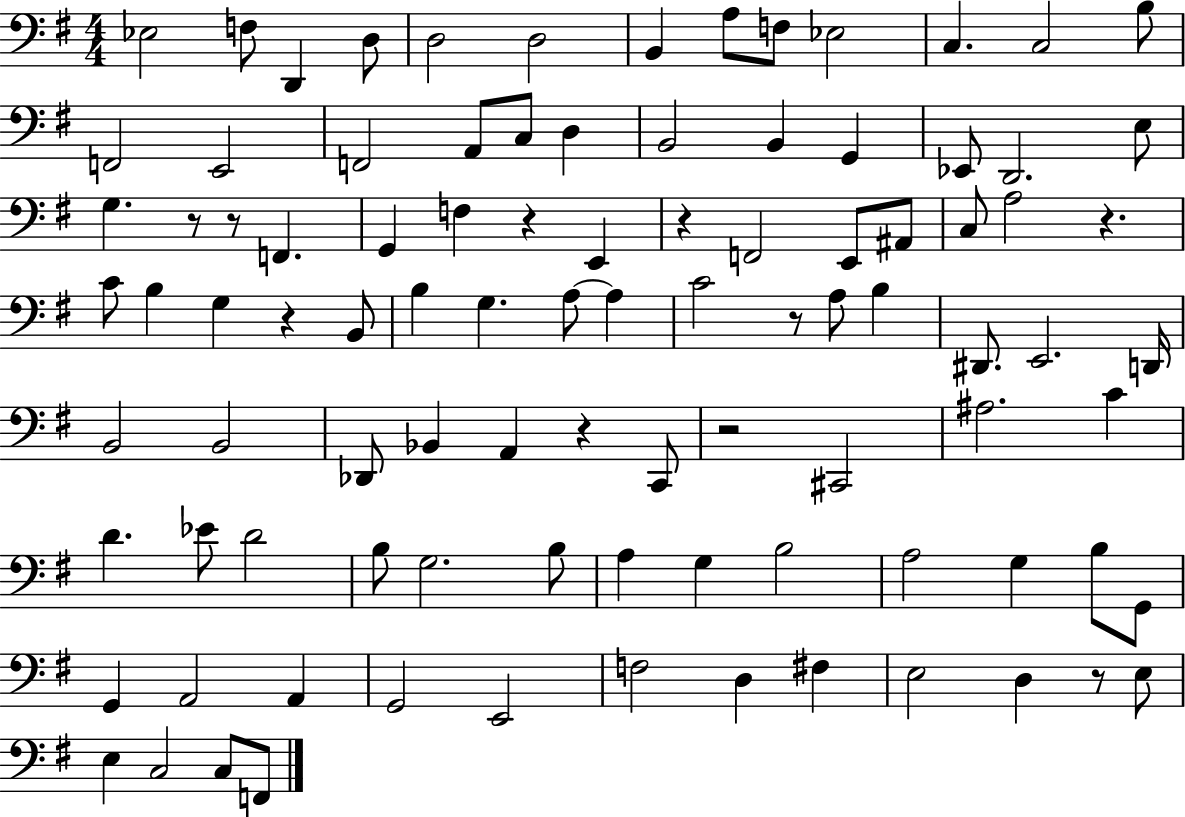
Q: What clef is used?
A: bass